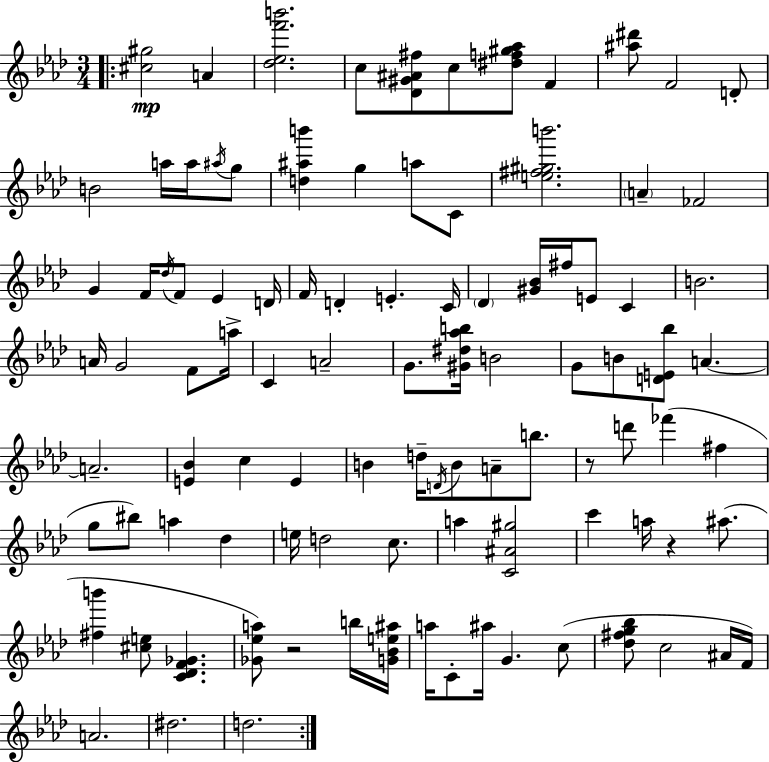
{
  \clef treble
  \numericTimeSignature
  \time 3/4
  \key f \minor
  \repeat volta 2 { \bar ".|:" <cis'' gis''>2\mp a'4 | <des'' ees'' f''' b'''>2. | c''8 <des' gis' ais' fis''>8 c''8 <dis'' f'' gis'' aes''>8 f'4 | <ais'' dis'''>8 f'2 d'8-. | \break b'2 a''16 a''16 \acciaccatura { ais''16 } g''8 | <d'' ais'' b'''>4 g''4 a''8 c'8 | <e'' fis'' gis'' b'''>2. | \parenthesize a'4-- fes'2 | \break g'4 f'16 \acciaccatura { des''16 } f'8 ees'4 d'16 | f'16 d'4-. e'4.-. c'16 | \parenthesize des'4 <gis' bes'>16 fis''16 e'8 c'4 | b'2. | \break a'16 g'2 f'8 a''16-> | c'4 a'2-- | g'8. <gis' dis'' aes'' b''>16 b'2 | g'8 b'8 <d' e' bes''>8 a'4.~ | \break a'2.-- | <e' bes'>4 c''4 e'4 | b'4 d''16-- \acciaccatura { d'16 } b'8 a'8-- b''8. | r8 d'''8 fes'''4( fis''4 | \break g''8 bis''8) a''4 des''4 | e''16 d''2 c''8. | a''4 <c' ais' gis''>2 | c'''4 a''16 r4 ais''8.( | \break <fis'' b'''>4 <cis'' e''>8 <c' des' f' ges'>4. | <ges' ees'' a''>8) r2 b''16 <g' bes' e'' ais''>16 | a''16 c'8-. ais''16 g'4. c''8( | <des'' fis'' g'' bes''>8 c''2 ais'16 f'16) | \break a'2. | dis''2. | d''2. | }
}